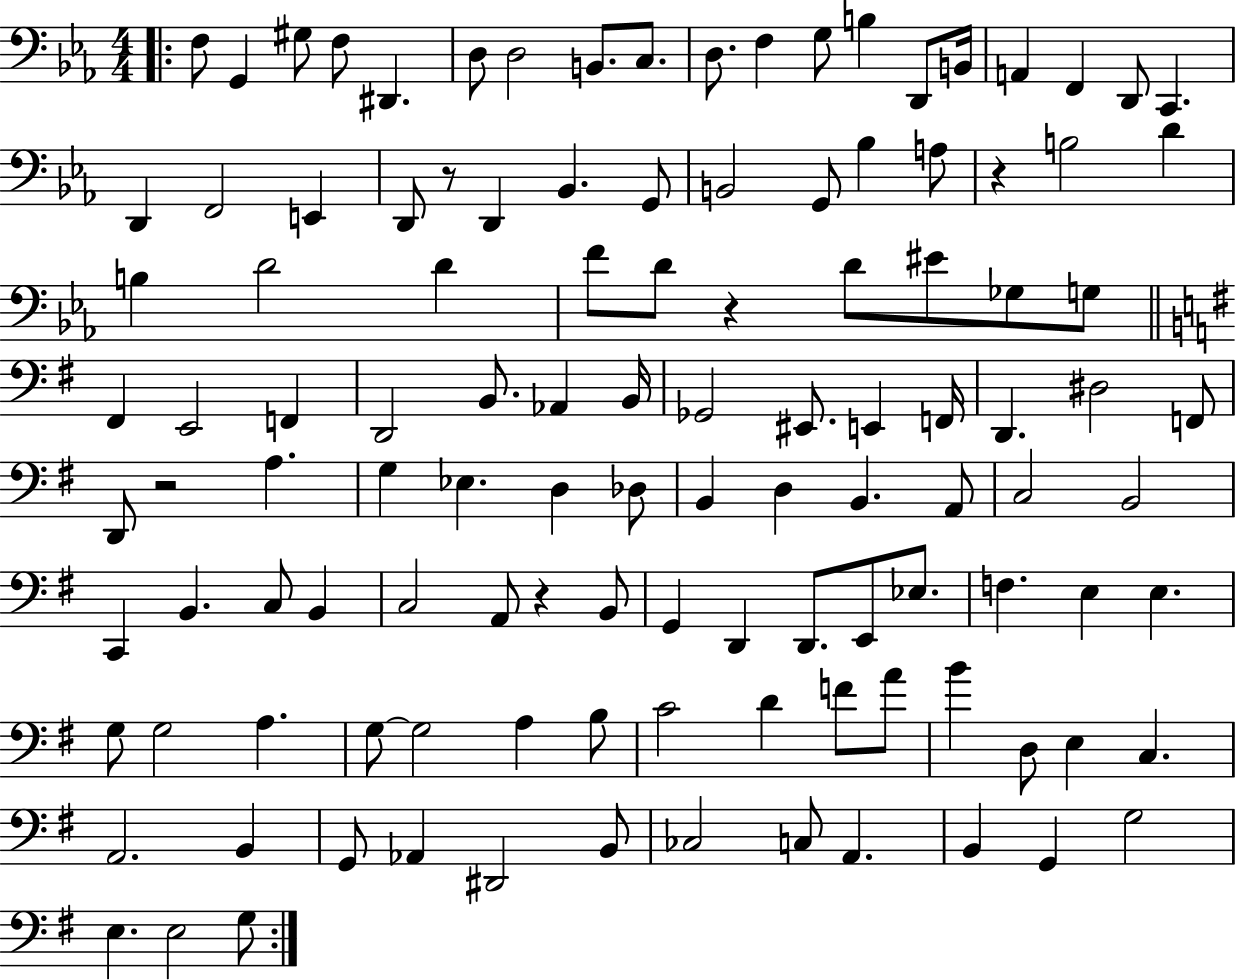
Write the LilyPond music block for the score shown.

{
  \clef bass
  \numericTimeSignature
  \time 4/4
  \key ees \major
  \repeat volta 2 { \bar ".|:" f8 g,4 gis8 f8 dis,4. | d8 d2 b,8. c8. | d8. f4 g8 b4 d,8 b,16 | a,4 f,4 d,8 c,4. | \break d,4 f,2 e,4 | d,8 r8 d,4 bes,4. g,8 | b,2 g,8 bes4 a8 | r4 b2 d'4 | \break b4 d'2 d'4 | f'8 d'8 r4 d'8 eis'8 ges8 g8 | \bar "||" \break \key e \minor fis,4 e,2 f,4 | d,2 b,8. aes,4 b,16 | ges,2 eis,8. e,4 f,16 | d,4. dis2 f,8 | \break d,8 r2 a4. | g4 ees4. d4 des8 | b,4 d4 b,4. a,8 | c2 b,2 | \break c,4 b,4. c8 b,4 | c2 a,8 r4 b,8 | g,4 d,4 d,8. e,8 ees8. | f4. e4 e4. | \break g8 g2 a4. | g8~ g2 a4 b8 | c'2 d'4 f'8 a'8 | b'4 d8 e4 c4. | \break a,2. b,4 | g,8 aes,4 dis,2 b,8 | ces2 c8 a,4. | b,4 g,4 g2 | \break e4. e2 g8 | }
}